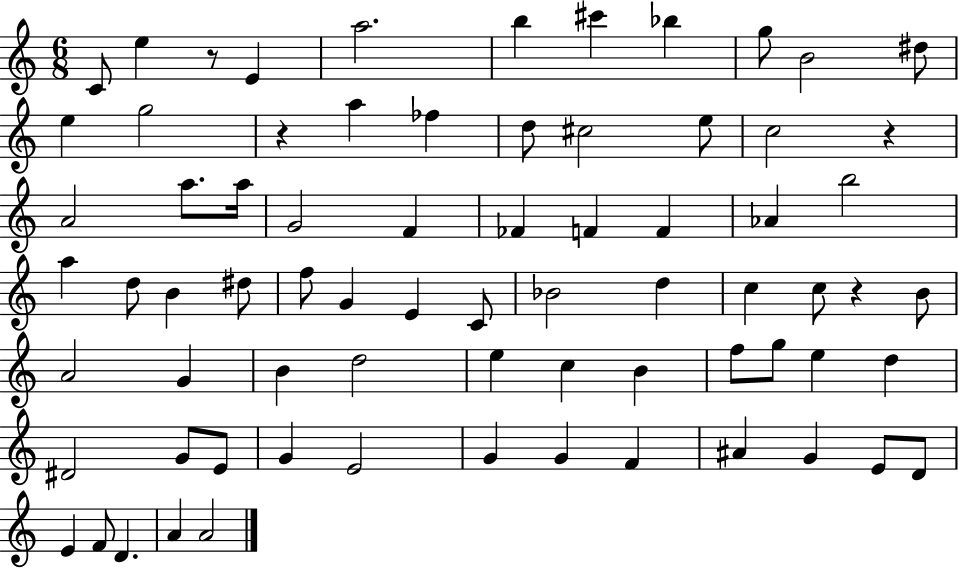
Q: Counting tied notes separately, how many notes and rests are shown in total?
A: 73